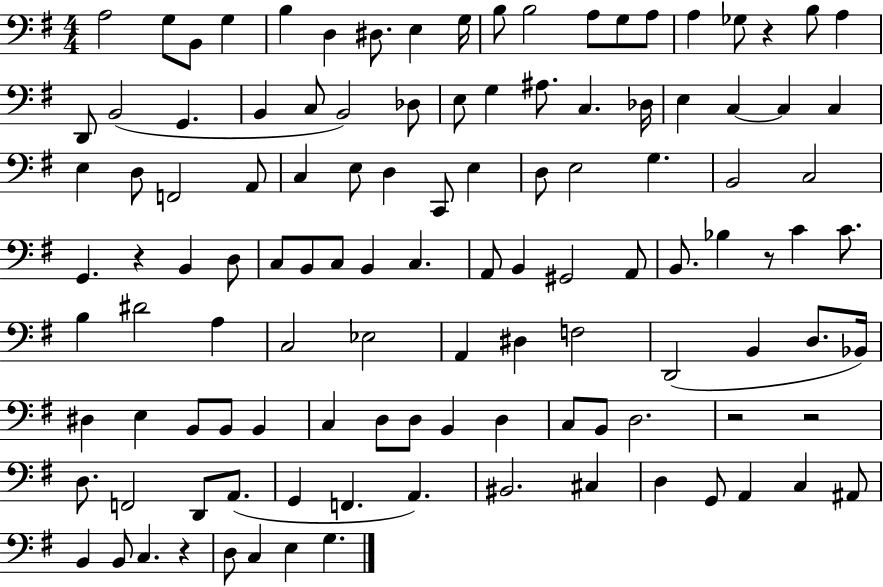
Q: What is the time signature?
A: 4/4